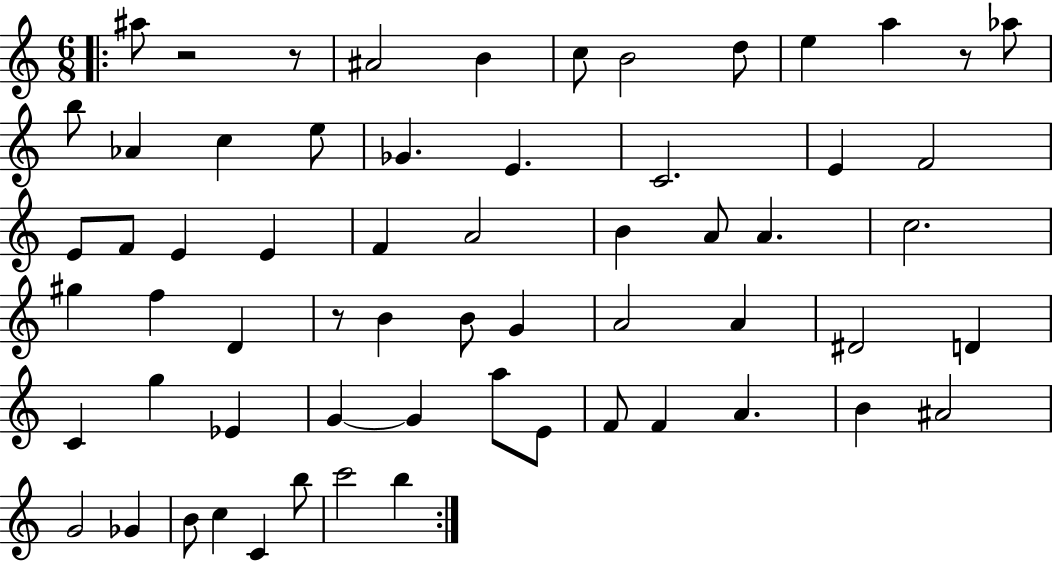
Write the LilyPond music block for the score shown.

{
  \clef treble
  \numericTimeSignature
  \time 6/8
  \key c \major
  \repeat volta 2 { \bar ".|:" ais''8 r2 r8 | ais'2 b'4 | c''8 b'2 d''8 | e''4 a''4 r8 aes''8 | \break b''8 aes'4 c''4 e''8 | ges'4. e'4. | c'2. | e'4 f'2 | \break e'8 f'8 e'4 e'4 | f'4 a'2 | b'4 a'8 a'4. | c''2. | \break gis''4 f''4 d'4 | r8 b'4 b'8 g'4 | a'2 a'4 | dis'2 d'4 | \break c'4 g''4 ees'4 | g'4~ g'4 a''8 e'8 | f'8 f'4 a'4. | b'4 ais'2 | \break g'2 ges'4 | b'8 c''4 c'4 b''8 | c'''2 b''4 | }
}